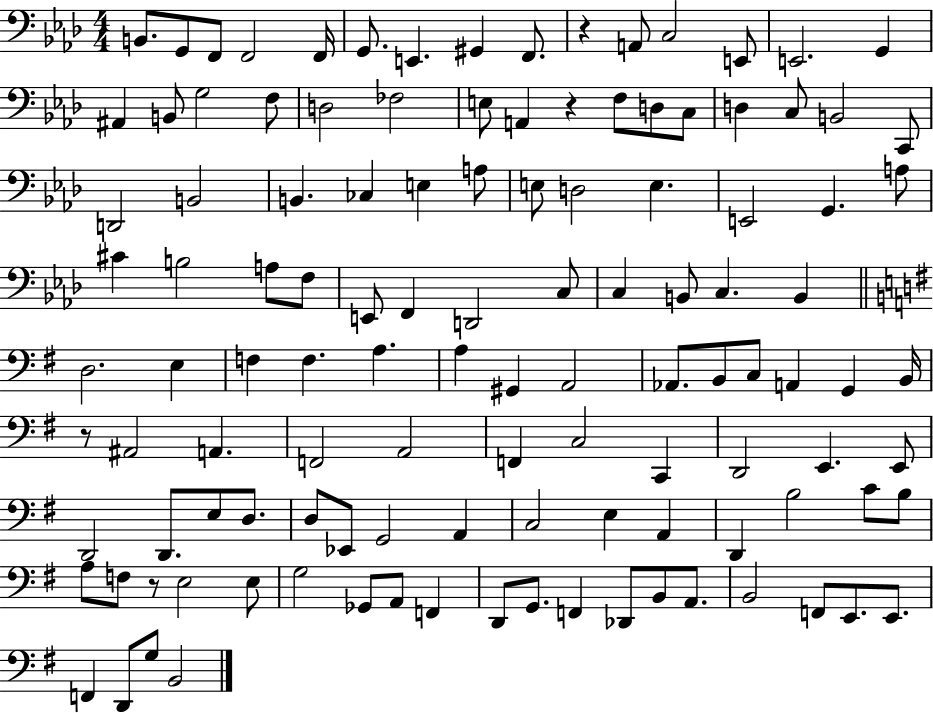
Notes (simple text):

B2/e. G2/e F2/e F2/h F2/s G2/e. E2/q. G#2/q F2/e. R/q A2/e C3/h E2/e E2/h. G2/q A#2/q B2/e G3/h F3/e D3/h Fb3/h E3/e A2/q R/q F3/e D3/e C3/e D3/q C3/e B2/h C2/e D2/h B2/h B2/q. Cb3/q E3/q A3/e E3/e D3/h E3/q. E2/h G2/q. A3/e C#4/q B3/h A3/e F3/e E2/e F2/q D2/h C3/e C3/q B2/e C3/q. B2/q D3/h. E3/q F3/q F3/q. A3/q. A3/q G#2/q A2/h Ab2/e. B2/e C3/e A2/q G2/q B2/s R/e A#2/h A2/q. F2/h A2/h F2/q C3/h C2/q D2/h E2/q. E2/e D2/h D2/e. E3/e D3/e. D3/e Eb2/e G2/h A2/q C3/h E3/q A2/q D2/q B3/h C4/e B3/e A3/e F3/e R/e E3/h E3/e G3/h Gb2/e A2/e F2/q D2/e G2/e. F2/q Db2/e B2/e A2/e. B2/h F2/e E2/e. E2/e. F2/q D2/e G3/e B2/h